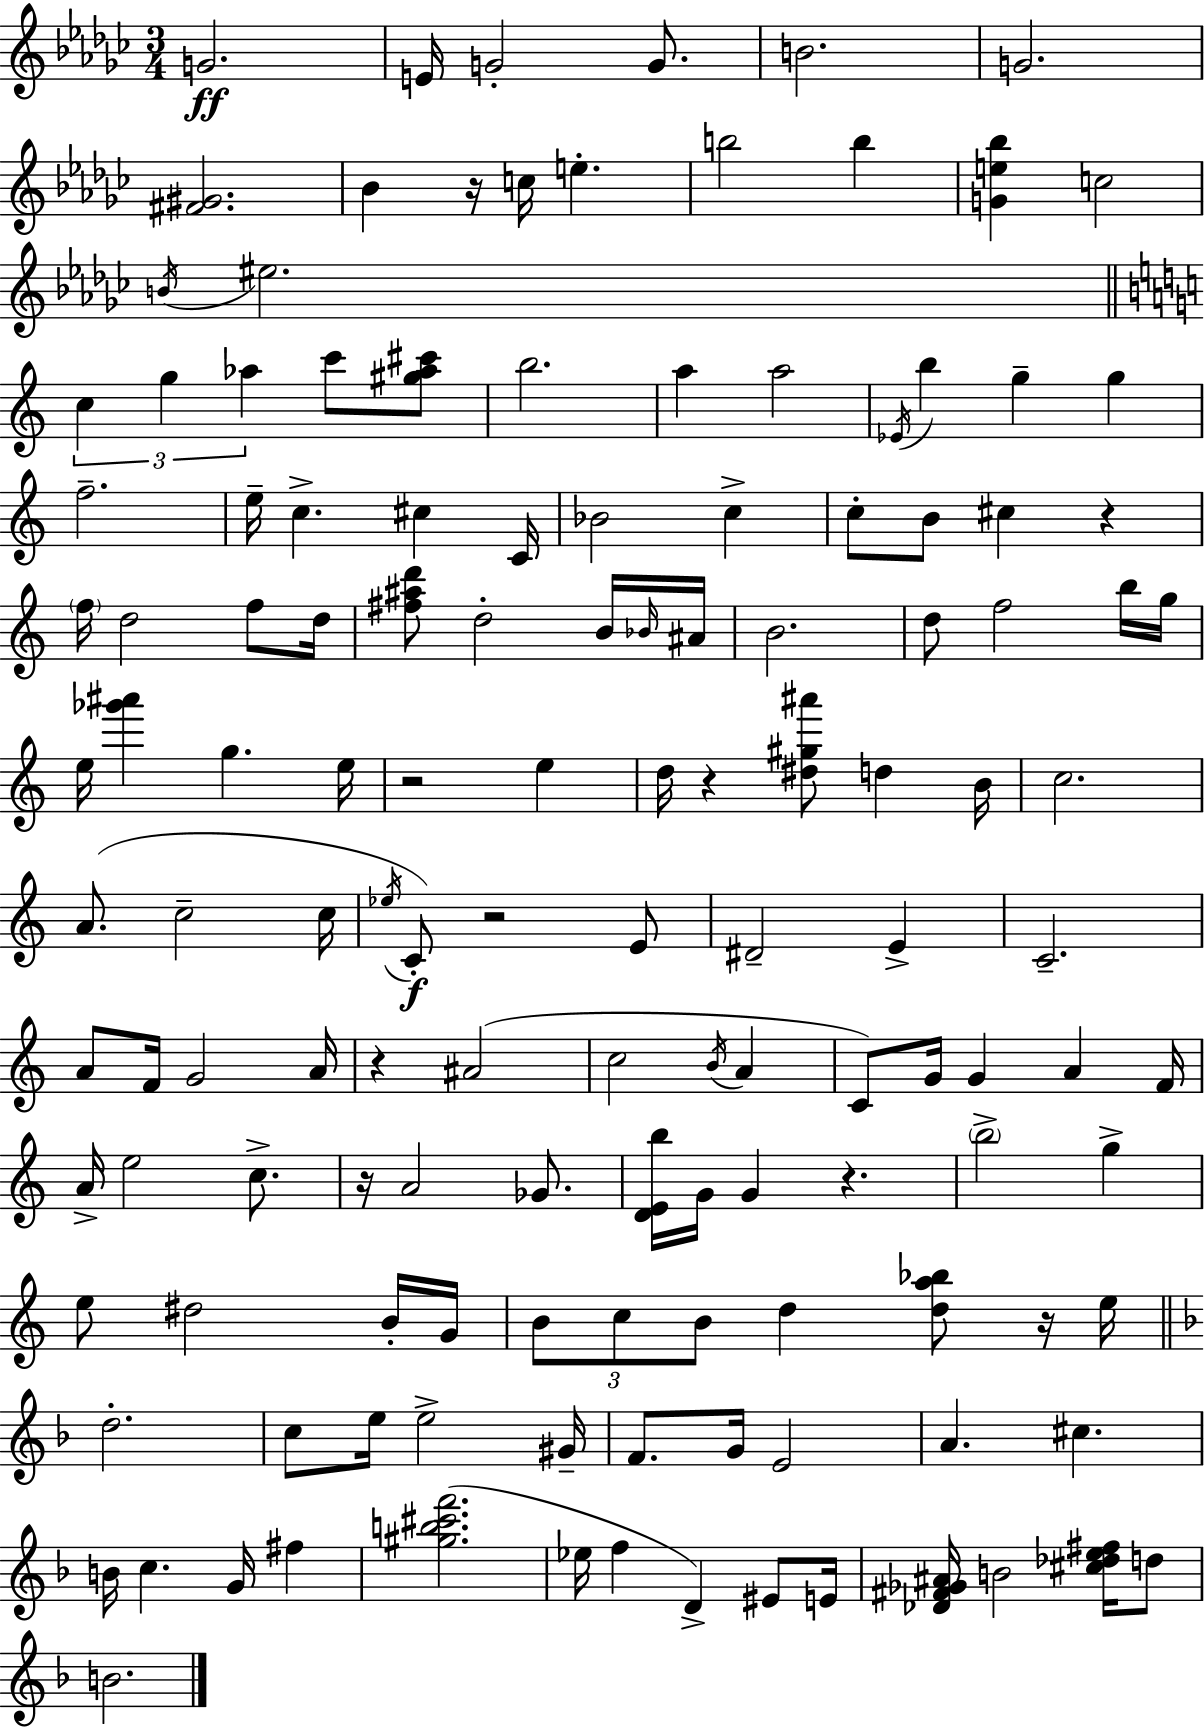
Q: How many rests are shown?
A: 9